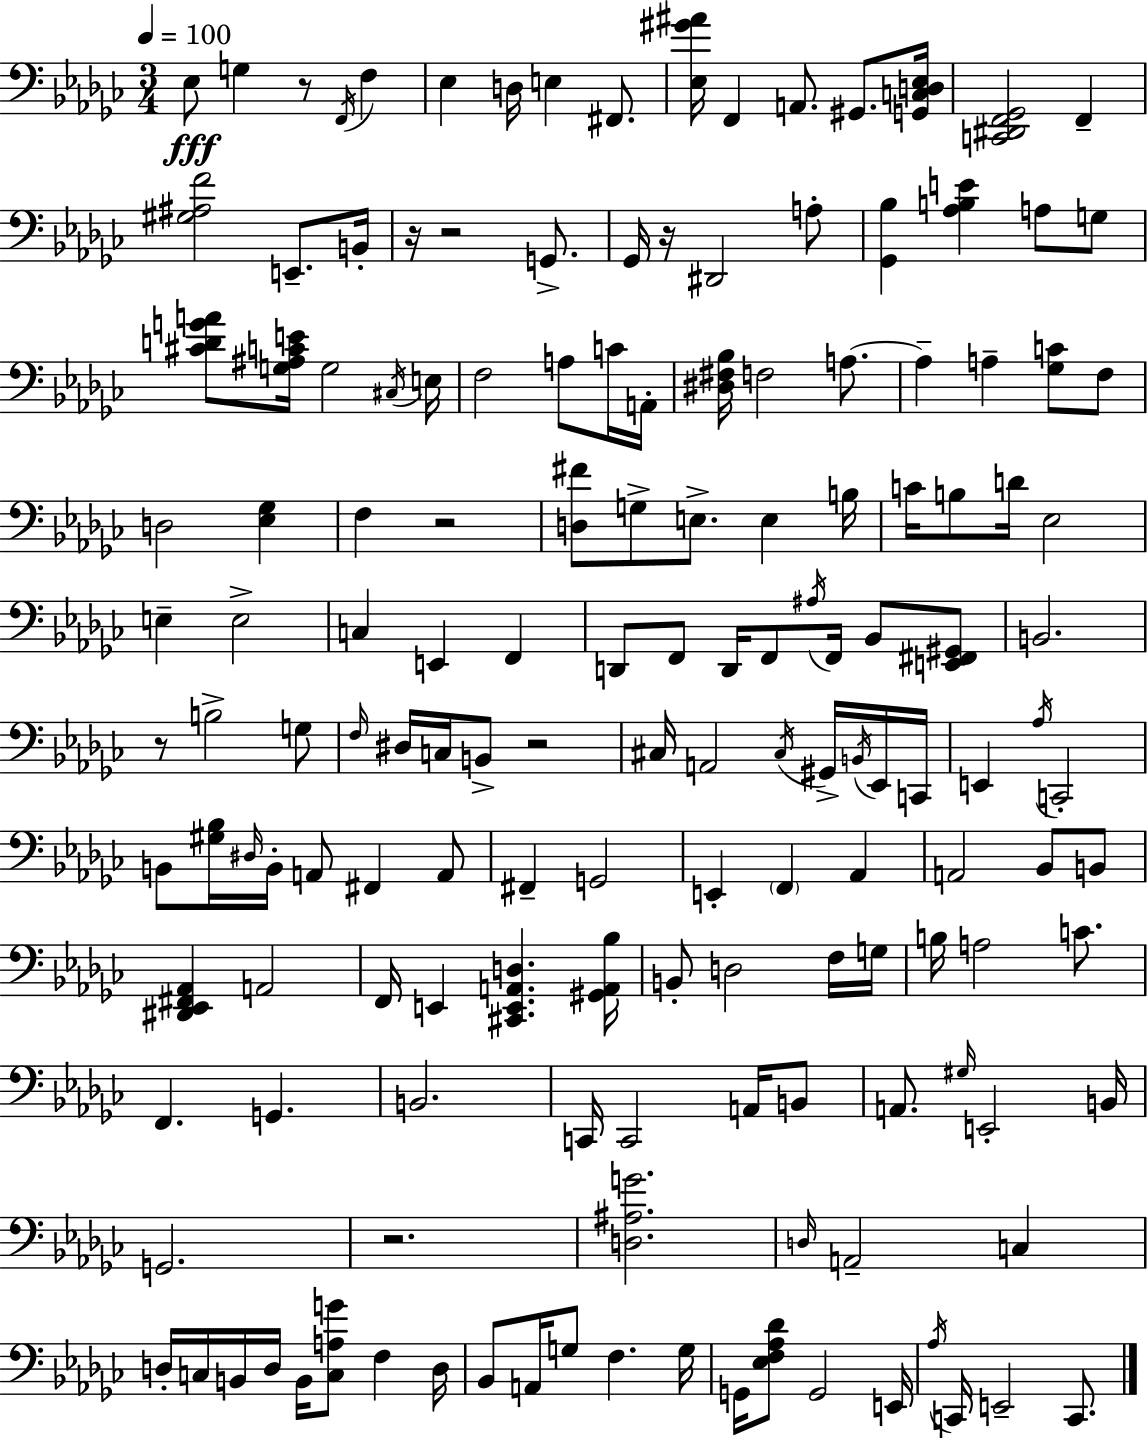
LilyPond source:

{
  \clef bass
  \numericTimeSignature
  \time 3/4
  \key ees \minor
  \tempo 4 = 100
  ees8\fff g4 r8 \acciaccatura { f,16 } f4 | ees4 d16 e4 fis,8. | <ees gis' ais'>16 f,4 a,8. gis,8. <g, c d ees>16 | <c, dis, f, ges,>2 f,4-- | \break <gis ais f'>2 e,8.-- b,16-. | r16 r2 g,8.-> | ges,16 r16 dis,2 a8-. | <ges, bes>4 <aes b e'>4 a8 g8 | \break <cis' d' g' a'>8 <g ais c' e'>16 g2 \acciaccatura { cis16 } e16 | f2 a8 c'16 a,16-. | <dis fis bes>16 f2 a8.~ | a4-- a4-- <ges c'>8 f8 | \break d2 <ees ges>4 | f4 r2 | <d fis'>8 g8-> e8.-> e4 b16 | c'16 b8 d'16 ees2 | \break e4-- e2-> | c4 e,4 f,4 | d,8 f,8 d,16 f,8 \acciaccatura { ais16 } f,16 bes,8 <e, fis, gis,>8 | b,2. | \break r8 b2-> g8 | \grace { f16 } dis16 c16 b,8-> r2 | cis16 a,2 \acciaccatura { cis16 } gis,16-> \acciaccatura { b,16 } ees,16 c,16 | e,4 \acciaccatura { aes16 } c,2-. | \break b,8 <gis bes>16 \grace { dis16 } b,16-. a,8 fis,4 a,8 | fis,4-- g,2 | e,4-. \parenthesize f,4 aes,4 | a,2 bes,8 b,8 | \break <dis, ees, fis, aes,>4 a,2 | f,16 e,4 <cis, e, a, d>4. <gis, a, bes>16 | b,8-. d2 f16 g16 | b16 a2 c'8. | \break f,4. g,4. | b,2. | c,16 c,2 a,16 b,8 | a,8. \grace { gis16 } e,2-. b,16 | \break g,2. | r2. | <d ais g'>2. | \grace { d16 } a,2-- c4 | \break d16-. c16 b,16 d16 b,16 <c a g'>8 f4 d16 | bes,8 a,16 g8 f4. g16 | g,16 <ees f aes des'>8 g,2 e,16 | \acciaccatura { aes16 } c,16 e,2-- c,8. | \break \bar "|."
}